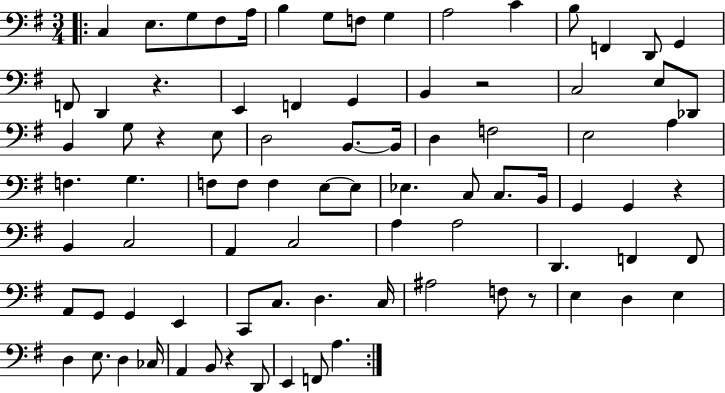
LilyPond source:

{
  \clef bass
  \numericTimeSignature
  \time 3/4
  \key g \major
  \repeat volta 2 { \bar ".|:" c4 e8. g8 fis8 a16 | b4 g8 f8 g4 | a2 c'4 | b8 f,4 d,8 g,4 | \break f,8 d,4 r4. | e,4 f,4 g,4 | b,4 r2 | c2 e8 des,8 | \break b,4 g8 r4 e8 | d2 b,8.~ b,16 | d4 f2 | e2 a4 | \break f4. g4. | f8 f8 f4 e8~ e8 | ees4. c8 c8. b,16 | g,4 g,4 r4 | \break b,4 c2 | a,4 c2 | a4 a2 | d,4. f,4 f,8 | \break a,8 g,8 g,4 e,4 | c,8 c8. d4. c16 | ais2 f8 r8 | e4 d4 e4 | \break d4 e8. d4 ces16 | a,4 b,8 r4 d,8 | e,4 f,8 a4. | }
}